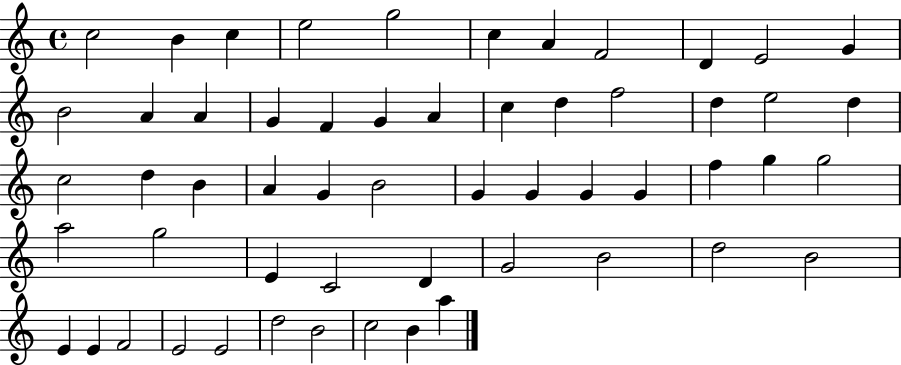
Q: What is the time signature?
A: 4/4